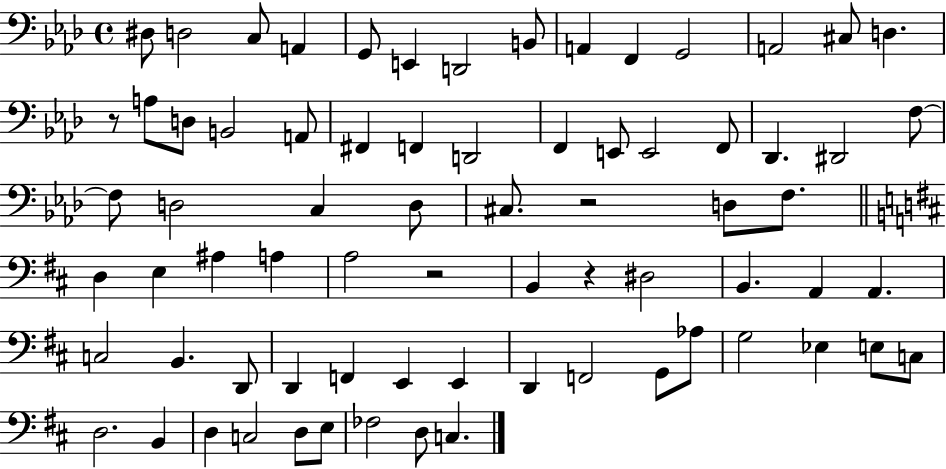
X:1
T:
M:C
L:1/8
K:Ab clef=bass
^D, =D,4 C, =A,,2 | G,, =E,,2 =D,,4 =B,, | =A,,2 F,,2 G,,4 | =A,,4 ^C, =D,3 |
z =A, =D, =B,,4 =A,, | ^F,,2 =F,,2 =D,,4 | F,,2 =E,, =E,,4 F,, | D,,3 ^D,,4 F,- |
F, =D,4 C,2 =D, | ^C,3/2 z4 =D, F,3/2 ||
K:D clef=bass
D,2 E,2 ^A,2 =A,2 | A,4 z4 | B,,2 z2 ^D,4 | B,,3 A,,2 A,,3 |
=C,4 B,,3 D,, | D,,2 =F,,2 E,,2 E,,2 | D,,2 =F,,4 G,, _A, | G,4 _E,2 =E, =C, |
D,6 B,,2 | D,2 =C,4 D, E, | _F,4 D, =C,3 |]